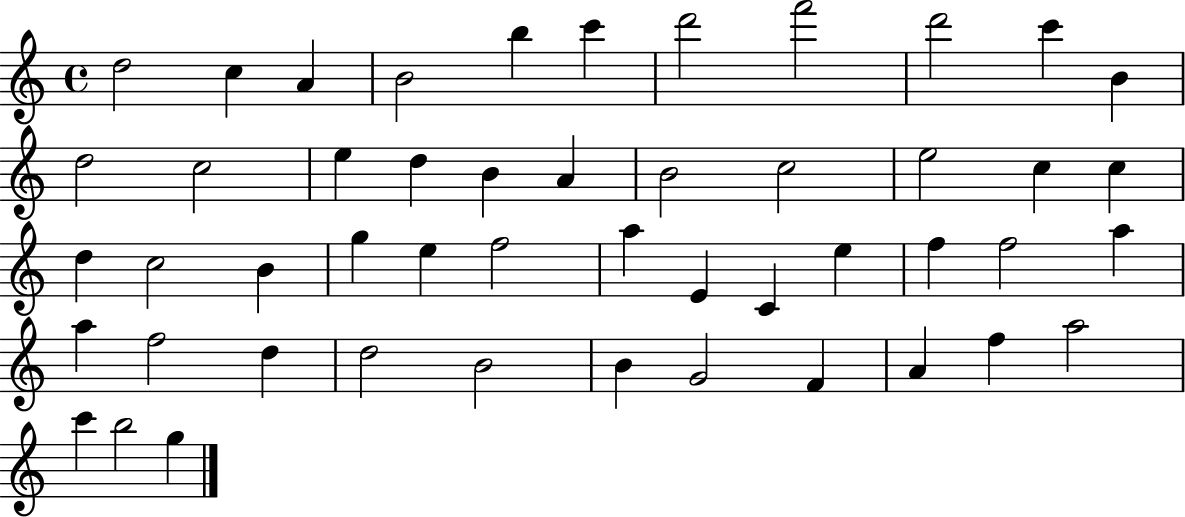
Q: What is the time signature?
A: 4/4